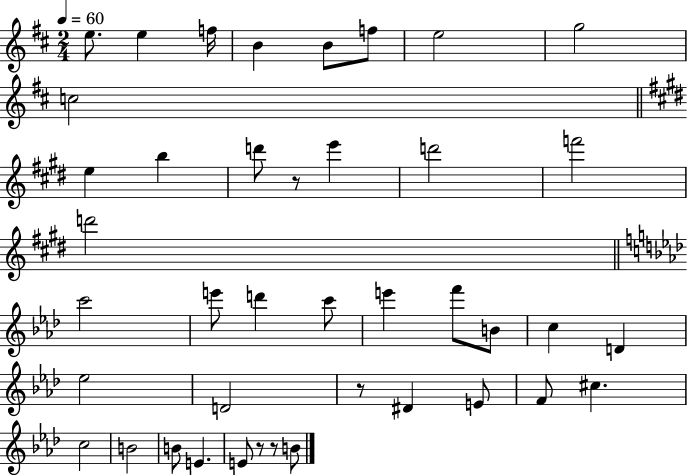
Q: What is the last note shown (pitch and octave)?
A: B4